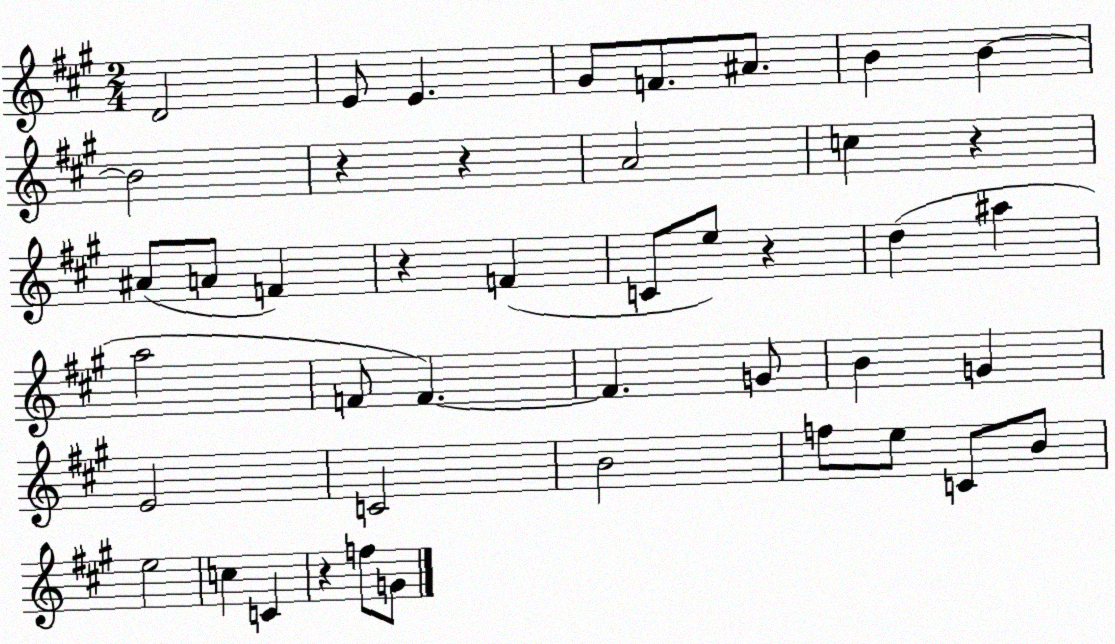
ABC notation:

X:1
T:
M:2/4
L:1/8
K:A
D4 | E E3 | G =F3/2 ^A3/2 | B2 B2- |
B4 | z2 z2 | A4 | =c2 z2 |
(^A =A =F2) | z2 (=F2 | =C e) z2 | (d2 ^a2 |
a4 | =F =F3-) | =F3 =G | B2 =G2 |
E4 | =C4 | B4 | =f e =C B |
e4 | =c2 =C2 | z2 =f =G |]